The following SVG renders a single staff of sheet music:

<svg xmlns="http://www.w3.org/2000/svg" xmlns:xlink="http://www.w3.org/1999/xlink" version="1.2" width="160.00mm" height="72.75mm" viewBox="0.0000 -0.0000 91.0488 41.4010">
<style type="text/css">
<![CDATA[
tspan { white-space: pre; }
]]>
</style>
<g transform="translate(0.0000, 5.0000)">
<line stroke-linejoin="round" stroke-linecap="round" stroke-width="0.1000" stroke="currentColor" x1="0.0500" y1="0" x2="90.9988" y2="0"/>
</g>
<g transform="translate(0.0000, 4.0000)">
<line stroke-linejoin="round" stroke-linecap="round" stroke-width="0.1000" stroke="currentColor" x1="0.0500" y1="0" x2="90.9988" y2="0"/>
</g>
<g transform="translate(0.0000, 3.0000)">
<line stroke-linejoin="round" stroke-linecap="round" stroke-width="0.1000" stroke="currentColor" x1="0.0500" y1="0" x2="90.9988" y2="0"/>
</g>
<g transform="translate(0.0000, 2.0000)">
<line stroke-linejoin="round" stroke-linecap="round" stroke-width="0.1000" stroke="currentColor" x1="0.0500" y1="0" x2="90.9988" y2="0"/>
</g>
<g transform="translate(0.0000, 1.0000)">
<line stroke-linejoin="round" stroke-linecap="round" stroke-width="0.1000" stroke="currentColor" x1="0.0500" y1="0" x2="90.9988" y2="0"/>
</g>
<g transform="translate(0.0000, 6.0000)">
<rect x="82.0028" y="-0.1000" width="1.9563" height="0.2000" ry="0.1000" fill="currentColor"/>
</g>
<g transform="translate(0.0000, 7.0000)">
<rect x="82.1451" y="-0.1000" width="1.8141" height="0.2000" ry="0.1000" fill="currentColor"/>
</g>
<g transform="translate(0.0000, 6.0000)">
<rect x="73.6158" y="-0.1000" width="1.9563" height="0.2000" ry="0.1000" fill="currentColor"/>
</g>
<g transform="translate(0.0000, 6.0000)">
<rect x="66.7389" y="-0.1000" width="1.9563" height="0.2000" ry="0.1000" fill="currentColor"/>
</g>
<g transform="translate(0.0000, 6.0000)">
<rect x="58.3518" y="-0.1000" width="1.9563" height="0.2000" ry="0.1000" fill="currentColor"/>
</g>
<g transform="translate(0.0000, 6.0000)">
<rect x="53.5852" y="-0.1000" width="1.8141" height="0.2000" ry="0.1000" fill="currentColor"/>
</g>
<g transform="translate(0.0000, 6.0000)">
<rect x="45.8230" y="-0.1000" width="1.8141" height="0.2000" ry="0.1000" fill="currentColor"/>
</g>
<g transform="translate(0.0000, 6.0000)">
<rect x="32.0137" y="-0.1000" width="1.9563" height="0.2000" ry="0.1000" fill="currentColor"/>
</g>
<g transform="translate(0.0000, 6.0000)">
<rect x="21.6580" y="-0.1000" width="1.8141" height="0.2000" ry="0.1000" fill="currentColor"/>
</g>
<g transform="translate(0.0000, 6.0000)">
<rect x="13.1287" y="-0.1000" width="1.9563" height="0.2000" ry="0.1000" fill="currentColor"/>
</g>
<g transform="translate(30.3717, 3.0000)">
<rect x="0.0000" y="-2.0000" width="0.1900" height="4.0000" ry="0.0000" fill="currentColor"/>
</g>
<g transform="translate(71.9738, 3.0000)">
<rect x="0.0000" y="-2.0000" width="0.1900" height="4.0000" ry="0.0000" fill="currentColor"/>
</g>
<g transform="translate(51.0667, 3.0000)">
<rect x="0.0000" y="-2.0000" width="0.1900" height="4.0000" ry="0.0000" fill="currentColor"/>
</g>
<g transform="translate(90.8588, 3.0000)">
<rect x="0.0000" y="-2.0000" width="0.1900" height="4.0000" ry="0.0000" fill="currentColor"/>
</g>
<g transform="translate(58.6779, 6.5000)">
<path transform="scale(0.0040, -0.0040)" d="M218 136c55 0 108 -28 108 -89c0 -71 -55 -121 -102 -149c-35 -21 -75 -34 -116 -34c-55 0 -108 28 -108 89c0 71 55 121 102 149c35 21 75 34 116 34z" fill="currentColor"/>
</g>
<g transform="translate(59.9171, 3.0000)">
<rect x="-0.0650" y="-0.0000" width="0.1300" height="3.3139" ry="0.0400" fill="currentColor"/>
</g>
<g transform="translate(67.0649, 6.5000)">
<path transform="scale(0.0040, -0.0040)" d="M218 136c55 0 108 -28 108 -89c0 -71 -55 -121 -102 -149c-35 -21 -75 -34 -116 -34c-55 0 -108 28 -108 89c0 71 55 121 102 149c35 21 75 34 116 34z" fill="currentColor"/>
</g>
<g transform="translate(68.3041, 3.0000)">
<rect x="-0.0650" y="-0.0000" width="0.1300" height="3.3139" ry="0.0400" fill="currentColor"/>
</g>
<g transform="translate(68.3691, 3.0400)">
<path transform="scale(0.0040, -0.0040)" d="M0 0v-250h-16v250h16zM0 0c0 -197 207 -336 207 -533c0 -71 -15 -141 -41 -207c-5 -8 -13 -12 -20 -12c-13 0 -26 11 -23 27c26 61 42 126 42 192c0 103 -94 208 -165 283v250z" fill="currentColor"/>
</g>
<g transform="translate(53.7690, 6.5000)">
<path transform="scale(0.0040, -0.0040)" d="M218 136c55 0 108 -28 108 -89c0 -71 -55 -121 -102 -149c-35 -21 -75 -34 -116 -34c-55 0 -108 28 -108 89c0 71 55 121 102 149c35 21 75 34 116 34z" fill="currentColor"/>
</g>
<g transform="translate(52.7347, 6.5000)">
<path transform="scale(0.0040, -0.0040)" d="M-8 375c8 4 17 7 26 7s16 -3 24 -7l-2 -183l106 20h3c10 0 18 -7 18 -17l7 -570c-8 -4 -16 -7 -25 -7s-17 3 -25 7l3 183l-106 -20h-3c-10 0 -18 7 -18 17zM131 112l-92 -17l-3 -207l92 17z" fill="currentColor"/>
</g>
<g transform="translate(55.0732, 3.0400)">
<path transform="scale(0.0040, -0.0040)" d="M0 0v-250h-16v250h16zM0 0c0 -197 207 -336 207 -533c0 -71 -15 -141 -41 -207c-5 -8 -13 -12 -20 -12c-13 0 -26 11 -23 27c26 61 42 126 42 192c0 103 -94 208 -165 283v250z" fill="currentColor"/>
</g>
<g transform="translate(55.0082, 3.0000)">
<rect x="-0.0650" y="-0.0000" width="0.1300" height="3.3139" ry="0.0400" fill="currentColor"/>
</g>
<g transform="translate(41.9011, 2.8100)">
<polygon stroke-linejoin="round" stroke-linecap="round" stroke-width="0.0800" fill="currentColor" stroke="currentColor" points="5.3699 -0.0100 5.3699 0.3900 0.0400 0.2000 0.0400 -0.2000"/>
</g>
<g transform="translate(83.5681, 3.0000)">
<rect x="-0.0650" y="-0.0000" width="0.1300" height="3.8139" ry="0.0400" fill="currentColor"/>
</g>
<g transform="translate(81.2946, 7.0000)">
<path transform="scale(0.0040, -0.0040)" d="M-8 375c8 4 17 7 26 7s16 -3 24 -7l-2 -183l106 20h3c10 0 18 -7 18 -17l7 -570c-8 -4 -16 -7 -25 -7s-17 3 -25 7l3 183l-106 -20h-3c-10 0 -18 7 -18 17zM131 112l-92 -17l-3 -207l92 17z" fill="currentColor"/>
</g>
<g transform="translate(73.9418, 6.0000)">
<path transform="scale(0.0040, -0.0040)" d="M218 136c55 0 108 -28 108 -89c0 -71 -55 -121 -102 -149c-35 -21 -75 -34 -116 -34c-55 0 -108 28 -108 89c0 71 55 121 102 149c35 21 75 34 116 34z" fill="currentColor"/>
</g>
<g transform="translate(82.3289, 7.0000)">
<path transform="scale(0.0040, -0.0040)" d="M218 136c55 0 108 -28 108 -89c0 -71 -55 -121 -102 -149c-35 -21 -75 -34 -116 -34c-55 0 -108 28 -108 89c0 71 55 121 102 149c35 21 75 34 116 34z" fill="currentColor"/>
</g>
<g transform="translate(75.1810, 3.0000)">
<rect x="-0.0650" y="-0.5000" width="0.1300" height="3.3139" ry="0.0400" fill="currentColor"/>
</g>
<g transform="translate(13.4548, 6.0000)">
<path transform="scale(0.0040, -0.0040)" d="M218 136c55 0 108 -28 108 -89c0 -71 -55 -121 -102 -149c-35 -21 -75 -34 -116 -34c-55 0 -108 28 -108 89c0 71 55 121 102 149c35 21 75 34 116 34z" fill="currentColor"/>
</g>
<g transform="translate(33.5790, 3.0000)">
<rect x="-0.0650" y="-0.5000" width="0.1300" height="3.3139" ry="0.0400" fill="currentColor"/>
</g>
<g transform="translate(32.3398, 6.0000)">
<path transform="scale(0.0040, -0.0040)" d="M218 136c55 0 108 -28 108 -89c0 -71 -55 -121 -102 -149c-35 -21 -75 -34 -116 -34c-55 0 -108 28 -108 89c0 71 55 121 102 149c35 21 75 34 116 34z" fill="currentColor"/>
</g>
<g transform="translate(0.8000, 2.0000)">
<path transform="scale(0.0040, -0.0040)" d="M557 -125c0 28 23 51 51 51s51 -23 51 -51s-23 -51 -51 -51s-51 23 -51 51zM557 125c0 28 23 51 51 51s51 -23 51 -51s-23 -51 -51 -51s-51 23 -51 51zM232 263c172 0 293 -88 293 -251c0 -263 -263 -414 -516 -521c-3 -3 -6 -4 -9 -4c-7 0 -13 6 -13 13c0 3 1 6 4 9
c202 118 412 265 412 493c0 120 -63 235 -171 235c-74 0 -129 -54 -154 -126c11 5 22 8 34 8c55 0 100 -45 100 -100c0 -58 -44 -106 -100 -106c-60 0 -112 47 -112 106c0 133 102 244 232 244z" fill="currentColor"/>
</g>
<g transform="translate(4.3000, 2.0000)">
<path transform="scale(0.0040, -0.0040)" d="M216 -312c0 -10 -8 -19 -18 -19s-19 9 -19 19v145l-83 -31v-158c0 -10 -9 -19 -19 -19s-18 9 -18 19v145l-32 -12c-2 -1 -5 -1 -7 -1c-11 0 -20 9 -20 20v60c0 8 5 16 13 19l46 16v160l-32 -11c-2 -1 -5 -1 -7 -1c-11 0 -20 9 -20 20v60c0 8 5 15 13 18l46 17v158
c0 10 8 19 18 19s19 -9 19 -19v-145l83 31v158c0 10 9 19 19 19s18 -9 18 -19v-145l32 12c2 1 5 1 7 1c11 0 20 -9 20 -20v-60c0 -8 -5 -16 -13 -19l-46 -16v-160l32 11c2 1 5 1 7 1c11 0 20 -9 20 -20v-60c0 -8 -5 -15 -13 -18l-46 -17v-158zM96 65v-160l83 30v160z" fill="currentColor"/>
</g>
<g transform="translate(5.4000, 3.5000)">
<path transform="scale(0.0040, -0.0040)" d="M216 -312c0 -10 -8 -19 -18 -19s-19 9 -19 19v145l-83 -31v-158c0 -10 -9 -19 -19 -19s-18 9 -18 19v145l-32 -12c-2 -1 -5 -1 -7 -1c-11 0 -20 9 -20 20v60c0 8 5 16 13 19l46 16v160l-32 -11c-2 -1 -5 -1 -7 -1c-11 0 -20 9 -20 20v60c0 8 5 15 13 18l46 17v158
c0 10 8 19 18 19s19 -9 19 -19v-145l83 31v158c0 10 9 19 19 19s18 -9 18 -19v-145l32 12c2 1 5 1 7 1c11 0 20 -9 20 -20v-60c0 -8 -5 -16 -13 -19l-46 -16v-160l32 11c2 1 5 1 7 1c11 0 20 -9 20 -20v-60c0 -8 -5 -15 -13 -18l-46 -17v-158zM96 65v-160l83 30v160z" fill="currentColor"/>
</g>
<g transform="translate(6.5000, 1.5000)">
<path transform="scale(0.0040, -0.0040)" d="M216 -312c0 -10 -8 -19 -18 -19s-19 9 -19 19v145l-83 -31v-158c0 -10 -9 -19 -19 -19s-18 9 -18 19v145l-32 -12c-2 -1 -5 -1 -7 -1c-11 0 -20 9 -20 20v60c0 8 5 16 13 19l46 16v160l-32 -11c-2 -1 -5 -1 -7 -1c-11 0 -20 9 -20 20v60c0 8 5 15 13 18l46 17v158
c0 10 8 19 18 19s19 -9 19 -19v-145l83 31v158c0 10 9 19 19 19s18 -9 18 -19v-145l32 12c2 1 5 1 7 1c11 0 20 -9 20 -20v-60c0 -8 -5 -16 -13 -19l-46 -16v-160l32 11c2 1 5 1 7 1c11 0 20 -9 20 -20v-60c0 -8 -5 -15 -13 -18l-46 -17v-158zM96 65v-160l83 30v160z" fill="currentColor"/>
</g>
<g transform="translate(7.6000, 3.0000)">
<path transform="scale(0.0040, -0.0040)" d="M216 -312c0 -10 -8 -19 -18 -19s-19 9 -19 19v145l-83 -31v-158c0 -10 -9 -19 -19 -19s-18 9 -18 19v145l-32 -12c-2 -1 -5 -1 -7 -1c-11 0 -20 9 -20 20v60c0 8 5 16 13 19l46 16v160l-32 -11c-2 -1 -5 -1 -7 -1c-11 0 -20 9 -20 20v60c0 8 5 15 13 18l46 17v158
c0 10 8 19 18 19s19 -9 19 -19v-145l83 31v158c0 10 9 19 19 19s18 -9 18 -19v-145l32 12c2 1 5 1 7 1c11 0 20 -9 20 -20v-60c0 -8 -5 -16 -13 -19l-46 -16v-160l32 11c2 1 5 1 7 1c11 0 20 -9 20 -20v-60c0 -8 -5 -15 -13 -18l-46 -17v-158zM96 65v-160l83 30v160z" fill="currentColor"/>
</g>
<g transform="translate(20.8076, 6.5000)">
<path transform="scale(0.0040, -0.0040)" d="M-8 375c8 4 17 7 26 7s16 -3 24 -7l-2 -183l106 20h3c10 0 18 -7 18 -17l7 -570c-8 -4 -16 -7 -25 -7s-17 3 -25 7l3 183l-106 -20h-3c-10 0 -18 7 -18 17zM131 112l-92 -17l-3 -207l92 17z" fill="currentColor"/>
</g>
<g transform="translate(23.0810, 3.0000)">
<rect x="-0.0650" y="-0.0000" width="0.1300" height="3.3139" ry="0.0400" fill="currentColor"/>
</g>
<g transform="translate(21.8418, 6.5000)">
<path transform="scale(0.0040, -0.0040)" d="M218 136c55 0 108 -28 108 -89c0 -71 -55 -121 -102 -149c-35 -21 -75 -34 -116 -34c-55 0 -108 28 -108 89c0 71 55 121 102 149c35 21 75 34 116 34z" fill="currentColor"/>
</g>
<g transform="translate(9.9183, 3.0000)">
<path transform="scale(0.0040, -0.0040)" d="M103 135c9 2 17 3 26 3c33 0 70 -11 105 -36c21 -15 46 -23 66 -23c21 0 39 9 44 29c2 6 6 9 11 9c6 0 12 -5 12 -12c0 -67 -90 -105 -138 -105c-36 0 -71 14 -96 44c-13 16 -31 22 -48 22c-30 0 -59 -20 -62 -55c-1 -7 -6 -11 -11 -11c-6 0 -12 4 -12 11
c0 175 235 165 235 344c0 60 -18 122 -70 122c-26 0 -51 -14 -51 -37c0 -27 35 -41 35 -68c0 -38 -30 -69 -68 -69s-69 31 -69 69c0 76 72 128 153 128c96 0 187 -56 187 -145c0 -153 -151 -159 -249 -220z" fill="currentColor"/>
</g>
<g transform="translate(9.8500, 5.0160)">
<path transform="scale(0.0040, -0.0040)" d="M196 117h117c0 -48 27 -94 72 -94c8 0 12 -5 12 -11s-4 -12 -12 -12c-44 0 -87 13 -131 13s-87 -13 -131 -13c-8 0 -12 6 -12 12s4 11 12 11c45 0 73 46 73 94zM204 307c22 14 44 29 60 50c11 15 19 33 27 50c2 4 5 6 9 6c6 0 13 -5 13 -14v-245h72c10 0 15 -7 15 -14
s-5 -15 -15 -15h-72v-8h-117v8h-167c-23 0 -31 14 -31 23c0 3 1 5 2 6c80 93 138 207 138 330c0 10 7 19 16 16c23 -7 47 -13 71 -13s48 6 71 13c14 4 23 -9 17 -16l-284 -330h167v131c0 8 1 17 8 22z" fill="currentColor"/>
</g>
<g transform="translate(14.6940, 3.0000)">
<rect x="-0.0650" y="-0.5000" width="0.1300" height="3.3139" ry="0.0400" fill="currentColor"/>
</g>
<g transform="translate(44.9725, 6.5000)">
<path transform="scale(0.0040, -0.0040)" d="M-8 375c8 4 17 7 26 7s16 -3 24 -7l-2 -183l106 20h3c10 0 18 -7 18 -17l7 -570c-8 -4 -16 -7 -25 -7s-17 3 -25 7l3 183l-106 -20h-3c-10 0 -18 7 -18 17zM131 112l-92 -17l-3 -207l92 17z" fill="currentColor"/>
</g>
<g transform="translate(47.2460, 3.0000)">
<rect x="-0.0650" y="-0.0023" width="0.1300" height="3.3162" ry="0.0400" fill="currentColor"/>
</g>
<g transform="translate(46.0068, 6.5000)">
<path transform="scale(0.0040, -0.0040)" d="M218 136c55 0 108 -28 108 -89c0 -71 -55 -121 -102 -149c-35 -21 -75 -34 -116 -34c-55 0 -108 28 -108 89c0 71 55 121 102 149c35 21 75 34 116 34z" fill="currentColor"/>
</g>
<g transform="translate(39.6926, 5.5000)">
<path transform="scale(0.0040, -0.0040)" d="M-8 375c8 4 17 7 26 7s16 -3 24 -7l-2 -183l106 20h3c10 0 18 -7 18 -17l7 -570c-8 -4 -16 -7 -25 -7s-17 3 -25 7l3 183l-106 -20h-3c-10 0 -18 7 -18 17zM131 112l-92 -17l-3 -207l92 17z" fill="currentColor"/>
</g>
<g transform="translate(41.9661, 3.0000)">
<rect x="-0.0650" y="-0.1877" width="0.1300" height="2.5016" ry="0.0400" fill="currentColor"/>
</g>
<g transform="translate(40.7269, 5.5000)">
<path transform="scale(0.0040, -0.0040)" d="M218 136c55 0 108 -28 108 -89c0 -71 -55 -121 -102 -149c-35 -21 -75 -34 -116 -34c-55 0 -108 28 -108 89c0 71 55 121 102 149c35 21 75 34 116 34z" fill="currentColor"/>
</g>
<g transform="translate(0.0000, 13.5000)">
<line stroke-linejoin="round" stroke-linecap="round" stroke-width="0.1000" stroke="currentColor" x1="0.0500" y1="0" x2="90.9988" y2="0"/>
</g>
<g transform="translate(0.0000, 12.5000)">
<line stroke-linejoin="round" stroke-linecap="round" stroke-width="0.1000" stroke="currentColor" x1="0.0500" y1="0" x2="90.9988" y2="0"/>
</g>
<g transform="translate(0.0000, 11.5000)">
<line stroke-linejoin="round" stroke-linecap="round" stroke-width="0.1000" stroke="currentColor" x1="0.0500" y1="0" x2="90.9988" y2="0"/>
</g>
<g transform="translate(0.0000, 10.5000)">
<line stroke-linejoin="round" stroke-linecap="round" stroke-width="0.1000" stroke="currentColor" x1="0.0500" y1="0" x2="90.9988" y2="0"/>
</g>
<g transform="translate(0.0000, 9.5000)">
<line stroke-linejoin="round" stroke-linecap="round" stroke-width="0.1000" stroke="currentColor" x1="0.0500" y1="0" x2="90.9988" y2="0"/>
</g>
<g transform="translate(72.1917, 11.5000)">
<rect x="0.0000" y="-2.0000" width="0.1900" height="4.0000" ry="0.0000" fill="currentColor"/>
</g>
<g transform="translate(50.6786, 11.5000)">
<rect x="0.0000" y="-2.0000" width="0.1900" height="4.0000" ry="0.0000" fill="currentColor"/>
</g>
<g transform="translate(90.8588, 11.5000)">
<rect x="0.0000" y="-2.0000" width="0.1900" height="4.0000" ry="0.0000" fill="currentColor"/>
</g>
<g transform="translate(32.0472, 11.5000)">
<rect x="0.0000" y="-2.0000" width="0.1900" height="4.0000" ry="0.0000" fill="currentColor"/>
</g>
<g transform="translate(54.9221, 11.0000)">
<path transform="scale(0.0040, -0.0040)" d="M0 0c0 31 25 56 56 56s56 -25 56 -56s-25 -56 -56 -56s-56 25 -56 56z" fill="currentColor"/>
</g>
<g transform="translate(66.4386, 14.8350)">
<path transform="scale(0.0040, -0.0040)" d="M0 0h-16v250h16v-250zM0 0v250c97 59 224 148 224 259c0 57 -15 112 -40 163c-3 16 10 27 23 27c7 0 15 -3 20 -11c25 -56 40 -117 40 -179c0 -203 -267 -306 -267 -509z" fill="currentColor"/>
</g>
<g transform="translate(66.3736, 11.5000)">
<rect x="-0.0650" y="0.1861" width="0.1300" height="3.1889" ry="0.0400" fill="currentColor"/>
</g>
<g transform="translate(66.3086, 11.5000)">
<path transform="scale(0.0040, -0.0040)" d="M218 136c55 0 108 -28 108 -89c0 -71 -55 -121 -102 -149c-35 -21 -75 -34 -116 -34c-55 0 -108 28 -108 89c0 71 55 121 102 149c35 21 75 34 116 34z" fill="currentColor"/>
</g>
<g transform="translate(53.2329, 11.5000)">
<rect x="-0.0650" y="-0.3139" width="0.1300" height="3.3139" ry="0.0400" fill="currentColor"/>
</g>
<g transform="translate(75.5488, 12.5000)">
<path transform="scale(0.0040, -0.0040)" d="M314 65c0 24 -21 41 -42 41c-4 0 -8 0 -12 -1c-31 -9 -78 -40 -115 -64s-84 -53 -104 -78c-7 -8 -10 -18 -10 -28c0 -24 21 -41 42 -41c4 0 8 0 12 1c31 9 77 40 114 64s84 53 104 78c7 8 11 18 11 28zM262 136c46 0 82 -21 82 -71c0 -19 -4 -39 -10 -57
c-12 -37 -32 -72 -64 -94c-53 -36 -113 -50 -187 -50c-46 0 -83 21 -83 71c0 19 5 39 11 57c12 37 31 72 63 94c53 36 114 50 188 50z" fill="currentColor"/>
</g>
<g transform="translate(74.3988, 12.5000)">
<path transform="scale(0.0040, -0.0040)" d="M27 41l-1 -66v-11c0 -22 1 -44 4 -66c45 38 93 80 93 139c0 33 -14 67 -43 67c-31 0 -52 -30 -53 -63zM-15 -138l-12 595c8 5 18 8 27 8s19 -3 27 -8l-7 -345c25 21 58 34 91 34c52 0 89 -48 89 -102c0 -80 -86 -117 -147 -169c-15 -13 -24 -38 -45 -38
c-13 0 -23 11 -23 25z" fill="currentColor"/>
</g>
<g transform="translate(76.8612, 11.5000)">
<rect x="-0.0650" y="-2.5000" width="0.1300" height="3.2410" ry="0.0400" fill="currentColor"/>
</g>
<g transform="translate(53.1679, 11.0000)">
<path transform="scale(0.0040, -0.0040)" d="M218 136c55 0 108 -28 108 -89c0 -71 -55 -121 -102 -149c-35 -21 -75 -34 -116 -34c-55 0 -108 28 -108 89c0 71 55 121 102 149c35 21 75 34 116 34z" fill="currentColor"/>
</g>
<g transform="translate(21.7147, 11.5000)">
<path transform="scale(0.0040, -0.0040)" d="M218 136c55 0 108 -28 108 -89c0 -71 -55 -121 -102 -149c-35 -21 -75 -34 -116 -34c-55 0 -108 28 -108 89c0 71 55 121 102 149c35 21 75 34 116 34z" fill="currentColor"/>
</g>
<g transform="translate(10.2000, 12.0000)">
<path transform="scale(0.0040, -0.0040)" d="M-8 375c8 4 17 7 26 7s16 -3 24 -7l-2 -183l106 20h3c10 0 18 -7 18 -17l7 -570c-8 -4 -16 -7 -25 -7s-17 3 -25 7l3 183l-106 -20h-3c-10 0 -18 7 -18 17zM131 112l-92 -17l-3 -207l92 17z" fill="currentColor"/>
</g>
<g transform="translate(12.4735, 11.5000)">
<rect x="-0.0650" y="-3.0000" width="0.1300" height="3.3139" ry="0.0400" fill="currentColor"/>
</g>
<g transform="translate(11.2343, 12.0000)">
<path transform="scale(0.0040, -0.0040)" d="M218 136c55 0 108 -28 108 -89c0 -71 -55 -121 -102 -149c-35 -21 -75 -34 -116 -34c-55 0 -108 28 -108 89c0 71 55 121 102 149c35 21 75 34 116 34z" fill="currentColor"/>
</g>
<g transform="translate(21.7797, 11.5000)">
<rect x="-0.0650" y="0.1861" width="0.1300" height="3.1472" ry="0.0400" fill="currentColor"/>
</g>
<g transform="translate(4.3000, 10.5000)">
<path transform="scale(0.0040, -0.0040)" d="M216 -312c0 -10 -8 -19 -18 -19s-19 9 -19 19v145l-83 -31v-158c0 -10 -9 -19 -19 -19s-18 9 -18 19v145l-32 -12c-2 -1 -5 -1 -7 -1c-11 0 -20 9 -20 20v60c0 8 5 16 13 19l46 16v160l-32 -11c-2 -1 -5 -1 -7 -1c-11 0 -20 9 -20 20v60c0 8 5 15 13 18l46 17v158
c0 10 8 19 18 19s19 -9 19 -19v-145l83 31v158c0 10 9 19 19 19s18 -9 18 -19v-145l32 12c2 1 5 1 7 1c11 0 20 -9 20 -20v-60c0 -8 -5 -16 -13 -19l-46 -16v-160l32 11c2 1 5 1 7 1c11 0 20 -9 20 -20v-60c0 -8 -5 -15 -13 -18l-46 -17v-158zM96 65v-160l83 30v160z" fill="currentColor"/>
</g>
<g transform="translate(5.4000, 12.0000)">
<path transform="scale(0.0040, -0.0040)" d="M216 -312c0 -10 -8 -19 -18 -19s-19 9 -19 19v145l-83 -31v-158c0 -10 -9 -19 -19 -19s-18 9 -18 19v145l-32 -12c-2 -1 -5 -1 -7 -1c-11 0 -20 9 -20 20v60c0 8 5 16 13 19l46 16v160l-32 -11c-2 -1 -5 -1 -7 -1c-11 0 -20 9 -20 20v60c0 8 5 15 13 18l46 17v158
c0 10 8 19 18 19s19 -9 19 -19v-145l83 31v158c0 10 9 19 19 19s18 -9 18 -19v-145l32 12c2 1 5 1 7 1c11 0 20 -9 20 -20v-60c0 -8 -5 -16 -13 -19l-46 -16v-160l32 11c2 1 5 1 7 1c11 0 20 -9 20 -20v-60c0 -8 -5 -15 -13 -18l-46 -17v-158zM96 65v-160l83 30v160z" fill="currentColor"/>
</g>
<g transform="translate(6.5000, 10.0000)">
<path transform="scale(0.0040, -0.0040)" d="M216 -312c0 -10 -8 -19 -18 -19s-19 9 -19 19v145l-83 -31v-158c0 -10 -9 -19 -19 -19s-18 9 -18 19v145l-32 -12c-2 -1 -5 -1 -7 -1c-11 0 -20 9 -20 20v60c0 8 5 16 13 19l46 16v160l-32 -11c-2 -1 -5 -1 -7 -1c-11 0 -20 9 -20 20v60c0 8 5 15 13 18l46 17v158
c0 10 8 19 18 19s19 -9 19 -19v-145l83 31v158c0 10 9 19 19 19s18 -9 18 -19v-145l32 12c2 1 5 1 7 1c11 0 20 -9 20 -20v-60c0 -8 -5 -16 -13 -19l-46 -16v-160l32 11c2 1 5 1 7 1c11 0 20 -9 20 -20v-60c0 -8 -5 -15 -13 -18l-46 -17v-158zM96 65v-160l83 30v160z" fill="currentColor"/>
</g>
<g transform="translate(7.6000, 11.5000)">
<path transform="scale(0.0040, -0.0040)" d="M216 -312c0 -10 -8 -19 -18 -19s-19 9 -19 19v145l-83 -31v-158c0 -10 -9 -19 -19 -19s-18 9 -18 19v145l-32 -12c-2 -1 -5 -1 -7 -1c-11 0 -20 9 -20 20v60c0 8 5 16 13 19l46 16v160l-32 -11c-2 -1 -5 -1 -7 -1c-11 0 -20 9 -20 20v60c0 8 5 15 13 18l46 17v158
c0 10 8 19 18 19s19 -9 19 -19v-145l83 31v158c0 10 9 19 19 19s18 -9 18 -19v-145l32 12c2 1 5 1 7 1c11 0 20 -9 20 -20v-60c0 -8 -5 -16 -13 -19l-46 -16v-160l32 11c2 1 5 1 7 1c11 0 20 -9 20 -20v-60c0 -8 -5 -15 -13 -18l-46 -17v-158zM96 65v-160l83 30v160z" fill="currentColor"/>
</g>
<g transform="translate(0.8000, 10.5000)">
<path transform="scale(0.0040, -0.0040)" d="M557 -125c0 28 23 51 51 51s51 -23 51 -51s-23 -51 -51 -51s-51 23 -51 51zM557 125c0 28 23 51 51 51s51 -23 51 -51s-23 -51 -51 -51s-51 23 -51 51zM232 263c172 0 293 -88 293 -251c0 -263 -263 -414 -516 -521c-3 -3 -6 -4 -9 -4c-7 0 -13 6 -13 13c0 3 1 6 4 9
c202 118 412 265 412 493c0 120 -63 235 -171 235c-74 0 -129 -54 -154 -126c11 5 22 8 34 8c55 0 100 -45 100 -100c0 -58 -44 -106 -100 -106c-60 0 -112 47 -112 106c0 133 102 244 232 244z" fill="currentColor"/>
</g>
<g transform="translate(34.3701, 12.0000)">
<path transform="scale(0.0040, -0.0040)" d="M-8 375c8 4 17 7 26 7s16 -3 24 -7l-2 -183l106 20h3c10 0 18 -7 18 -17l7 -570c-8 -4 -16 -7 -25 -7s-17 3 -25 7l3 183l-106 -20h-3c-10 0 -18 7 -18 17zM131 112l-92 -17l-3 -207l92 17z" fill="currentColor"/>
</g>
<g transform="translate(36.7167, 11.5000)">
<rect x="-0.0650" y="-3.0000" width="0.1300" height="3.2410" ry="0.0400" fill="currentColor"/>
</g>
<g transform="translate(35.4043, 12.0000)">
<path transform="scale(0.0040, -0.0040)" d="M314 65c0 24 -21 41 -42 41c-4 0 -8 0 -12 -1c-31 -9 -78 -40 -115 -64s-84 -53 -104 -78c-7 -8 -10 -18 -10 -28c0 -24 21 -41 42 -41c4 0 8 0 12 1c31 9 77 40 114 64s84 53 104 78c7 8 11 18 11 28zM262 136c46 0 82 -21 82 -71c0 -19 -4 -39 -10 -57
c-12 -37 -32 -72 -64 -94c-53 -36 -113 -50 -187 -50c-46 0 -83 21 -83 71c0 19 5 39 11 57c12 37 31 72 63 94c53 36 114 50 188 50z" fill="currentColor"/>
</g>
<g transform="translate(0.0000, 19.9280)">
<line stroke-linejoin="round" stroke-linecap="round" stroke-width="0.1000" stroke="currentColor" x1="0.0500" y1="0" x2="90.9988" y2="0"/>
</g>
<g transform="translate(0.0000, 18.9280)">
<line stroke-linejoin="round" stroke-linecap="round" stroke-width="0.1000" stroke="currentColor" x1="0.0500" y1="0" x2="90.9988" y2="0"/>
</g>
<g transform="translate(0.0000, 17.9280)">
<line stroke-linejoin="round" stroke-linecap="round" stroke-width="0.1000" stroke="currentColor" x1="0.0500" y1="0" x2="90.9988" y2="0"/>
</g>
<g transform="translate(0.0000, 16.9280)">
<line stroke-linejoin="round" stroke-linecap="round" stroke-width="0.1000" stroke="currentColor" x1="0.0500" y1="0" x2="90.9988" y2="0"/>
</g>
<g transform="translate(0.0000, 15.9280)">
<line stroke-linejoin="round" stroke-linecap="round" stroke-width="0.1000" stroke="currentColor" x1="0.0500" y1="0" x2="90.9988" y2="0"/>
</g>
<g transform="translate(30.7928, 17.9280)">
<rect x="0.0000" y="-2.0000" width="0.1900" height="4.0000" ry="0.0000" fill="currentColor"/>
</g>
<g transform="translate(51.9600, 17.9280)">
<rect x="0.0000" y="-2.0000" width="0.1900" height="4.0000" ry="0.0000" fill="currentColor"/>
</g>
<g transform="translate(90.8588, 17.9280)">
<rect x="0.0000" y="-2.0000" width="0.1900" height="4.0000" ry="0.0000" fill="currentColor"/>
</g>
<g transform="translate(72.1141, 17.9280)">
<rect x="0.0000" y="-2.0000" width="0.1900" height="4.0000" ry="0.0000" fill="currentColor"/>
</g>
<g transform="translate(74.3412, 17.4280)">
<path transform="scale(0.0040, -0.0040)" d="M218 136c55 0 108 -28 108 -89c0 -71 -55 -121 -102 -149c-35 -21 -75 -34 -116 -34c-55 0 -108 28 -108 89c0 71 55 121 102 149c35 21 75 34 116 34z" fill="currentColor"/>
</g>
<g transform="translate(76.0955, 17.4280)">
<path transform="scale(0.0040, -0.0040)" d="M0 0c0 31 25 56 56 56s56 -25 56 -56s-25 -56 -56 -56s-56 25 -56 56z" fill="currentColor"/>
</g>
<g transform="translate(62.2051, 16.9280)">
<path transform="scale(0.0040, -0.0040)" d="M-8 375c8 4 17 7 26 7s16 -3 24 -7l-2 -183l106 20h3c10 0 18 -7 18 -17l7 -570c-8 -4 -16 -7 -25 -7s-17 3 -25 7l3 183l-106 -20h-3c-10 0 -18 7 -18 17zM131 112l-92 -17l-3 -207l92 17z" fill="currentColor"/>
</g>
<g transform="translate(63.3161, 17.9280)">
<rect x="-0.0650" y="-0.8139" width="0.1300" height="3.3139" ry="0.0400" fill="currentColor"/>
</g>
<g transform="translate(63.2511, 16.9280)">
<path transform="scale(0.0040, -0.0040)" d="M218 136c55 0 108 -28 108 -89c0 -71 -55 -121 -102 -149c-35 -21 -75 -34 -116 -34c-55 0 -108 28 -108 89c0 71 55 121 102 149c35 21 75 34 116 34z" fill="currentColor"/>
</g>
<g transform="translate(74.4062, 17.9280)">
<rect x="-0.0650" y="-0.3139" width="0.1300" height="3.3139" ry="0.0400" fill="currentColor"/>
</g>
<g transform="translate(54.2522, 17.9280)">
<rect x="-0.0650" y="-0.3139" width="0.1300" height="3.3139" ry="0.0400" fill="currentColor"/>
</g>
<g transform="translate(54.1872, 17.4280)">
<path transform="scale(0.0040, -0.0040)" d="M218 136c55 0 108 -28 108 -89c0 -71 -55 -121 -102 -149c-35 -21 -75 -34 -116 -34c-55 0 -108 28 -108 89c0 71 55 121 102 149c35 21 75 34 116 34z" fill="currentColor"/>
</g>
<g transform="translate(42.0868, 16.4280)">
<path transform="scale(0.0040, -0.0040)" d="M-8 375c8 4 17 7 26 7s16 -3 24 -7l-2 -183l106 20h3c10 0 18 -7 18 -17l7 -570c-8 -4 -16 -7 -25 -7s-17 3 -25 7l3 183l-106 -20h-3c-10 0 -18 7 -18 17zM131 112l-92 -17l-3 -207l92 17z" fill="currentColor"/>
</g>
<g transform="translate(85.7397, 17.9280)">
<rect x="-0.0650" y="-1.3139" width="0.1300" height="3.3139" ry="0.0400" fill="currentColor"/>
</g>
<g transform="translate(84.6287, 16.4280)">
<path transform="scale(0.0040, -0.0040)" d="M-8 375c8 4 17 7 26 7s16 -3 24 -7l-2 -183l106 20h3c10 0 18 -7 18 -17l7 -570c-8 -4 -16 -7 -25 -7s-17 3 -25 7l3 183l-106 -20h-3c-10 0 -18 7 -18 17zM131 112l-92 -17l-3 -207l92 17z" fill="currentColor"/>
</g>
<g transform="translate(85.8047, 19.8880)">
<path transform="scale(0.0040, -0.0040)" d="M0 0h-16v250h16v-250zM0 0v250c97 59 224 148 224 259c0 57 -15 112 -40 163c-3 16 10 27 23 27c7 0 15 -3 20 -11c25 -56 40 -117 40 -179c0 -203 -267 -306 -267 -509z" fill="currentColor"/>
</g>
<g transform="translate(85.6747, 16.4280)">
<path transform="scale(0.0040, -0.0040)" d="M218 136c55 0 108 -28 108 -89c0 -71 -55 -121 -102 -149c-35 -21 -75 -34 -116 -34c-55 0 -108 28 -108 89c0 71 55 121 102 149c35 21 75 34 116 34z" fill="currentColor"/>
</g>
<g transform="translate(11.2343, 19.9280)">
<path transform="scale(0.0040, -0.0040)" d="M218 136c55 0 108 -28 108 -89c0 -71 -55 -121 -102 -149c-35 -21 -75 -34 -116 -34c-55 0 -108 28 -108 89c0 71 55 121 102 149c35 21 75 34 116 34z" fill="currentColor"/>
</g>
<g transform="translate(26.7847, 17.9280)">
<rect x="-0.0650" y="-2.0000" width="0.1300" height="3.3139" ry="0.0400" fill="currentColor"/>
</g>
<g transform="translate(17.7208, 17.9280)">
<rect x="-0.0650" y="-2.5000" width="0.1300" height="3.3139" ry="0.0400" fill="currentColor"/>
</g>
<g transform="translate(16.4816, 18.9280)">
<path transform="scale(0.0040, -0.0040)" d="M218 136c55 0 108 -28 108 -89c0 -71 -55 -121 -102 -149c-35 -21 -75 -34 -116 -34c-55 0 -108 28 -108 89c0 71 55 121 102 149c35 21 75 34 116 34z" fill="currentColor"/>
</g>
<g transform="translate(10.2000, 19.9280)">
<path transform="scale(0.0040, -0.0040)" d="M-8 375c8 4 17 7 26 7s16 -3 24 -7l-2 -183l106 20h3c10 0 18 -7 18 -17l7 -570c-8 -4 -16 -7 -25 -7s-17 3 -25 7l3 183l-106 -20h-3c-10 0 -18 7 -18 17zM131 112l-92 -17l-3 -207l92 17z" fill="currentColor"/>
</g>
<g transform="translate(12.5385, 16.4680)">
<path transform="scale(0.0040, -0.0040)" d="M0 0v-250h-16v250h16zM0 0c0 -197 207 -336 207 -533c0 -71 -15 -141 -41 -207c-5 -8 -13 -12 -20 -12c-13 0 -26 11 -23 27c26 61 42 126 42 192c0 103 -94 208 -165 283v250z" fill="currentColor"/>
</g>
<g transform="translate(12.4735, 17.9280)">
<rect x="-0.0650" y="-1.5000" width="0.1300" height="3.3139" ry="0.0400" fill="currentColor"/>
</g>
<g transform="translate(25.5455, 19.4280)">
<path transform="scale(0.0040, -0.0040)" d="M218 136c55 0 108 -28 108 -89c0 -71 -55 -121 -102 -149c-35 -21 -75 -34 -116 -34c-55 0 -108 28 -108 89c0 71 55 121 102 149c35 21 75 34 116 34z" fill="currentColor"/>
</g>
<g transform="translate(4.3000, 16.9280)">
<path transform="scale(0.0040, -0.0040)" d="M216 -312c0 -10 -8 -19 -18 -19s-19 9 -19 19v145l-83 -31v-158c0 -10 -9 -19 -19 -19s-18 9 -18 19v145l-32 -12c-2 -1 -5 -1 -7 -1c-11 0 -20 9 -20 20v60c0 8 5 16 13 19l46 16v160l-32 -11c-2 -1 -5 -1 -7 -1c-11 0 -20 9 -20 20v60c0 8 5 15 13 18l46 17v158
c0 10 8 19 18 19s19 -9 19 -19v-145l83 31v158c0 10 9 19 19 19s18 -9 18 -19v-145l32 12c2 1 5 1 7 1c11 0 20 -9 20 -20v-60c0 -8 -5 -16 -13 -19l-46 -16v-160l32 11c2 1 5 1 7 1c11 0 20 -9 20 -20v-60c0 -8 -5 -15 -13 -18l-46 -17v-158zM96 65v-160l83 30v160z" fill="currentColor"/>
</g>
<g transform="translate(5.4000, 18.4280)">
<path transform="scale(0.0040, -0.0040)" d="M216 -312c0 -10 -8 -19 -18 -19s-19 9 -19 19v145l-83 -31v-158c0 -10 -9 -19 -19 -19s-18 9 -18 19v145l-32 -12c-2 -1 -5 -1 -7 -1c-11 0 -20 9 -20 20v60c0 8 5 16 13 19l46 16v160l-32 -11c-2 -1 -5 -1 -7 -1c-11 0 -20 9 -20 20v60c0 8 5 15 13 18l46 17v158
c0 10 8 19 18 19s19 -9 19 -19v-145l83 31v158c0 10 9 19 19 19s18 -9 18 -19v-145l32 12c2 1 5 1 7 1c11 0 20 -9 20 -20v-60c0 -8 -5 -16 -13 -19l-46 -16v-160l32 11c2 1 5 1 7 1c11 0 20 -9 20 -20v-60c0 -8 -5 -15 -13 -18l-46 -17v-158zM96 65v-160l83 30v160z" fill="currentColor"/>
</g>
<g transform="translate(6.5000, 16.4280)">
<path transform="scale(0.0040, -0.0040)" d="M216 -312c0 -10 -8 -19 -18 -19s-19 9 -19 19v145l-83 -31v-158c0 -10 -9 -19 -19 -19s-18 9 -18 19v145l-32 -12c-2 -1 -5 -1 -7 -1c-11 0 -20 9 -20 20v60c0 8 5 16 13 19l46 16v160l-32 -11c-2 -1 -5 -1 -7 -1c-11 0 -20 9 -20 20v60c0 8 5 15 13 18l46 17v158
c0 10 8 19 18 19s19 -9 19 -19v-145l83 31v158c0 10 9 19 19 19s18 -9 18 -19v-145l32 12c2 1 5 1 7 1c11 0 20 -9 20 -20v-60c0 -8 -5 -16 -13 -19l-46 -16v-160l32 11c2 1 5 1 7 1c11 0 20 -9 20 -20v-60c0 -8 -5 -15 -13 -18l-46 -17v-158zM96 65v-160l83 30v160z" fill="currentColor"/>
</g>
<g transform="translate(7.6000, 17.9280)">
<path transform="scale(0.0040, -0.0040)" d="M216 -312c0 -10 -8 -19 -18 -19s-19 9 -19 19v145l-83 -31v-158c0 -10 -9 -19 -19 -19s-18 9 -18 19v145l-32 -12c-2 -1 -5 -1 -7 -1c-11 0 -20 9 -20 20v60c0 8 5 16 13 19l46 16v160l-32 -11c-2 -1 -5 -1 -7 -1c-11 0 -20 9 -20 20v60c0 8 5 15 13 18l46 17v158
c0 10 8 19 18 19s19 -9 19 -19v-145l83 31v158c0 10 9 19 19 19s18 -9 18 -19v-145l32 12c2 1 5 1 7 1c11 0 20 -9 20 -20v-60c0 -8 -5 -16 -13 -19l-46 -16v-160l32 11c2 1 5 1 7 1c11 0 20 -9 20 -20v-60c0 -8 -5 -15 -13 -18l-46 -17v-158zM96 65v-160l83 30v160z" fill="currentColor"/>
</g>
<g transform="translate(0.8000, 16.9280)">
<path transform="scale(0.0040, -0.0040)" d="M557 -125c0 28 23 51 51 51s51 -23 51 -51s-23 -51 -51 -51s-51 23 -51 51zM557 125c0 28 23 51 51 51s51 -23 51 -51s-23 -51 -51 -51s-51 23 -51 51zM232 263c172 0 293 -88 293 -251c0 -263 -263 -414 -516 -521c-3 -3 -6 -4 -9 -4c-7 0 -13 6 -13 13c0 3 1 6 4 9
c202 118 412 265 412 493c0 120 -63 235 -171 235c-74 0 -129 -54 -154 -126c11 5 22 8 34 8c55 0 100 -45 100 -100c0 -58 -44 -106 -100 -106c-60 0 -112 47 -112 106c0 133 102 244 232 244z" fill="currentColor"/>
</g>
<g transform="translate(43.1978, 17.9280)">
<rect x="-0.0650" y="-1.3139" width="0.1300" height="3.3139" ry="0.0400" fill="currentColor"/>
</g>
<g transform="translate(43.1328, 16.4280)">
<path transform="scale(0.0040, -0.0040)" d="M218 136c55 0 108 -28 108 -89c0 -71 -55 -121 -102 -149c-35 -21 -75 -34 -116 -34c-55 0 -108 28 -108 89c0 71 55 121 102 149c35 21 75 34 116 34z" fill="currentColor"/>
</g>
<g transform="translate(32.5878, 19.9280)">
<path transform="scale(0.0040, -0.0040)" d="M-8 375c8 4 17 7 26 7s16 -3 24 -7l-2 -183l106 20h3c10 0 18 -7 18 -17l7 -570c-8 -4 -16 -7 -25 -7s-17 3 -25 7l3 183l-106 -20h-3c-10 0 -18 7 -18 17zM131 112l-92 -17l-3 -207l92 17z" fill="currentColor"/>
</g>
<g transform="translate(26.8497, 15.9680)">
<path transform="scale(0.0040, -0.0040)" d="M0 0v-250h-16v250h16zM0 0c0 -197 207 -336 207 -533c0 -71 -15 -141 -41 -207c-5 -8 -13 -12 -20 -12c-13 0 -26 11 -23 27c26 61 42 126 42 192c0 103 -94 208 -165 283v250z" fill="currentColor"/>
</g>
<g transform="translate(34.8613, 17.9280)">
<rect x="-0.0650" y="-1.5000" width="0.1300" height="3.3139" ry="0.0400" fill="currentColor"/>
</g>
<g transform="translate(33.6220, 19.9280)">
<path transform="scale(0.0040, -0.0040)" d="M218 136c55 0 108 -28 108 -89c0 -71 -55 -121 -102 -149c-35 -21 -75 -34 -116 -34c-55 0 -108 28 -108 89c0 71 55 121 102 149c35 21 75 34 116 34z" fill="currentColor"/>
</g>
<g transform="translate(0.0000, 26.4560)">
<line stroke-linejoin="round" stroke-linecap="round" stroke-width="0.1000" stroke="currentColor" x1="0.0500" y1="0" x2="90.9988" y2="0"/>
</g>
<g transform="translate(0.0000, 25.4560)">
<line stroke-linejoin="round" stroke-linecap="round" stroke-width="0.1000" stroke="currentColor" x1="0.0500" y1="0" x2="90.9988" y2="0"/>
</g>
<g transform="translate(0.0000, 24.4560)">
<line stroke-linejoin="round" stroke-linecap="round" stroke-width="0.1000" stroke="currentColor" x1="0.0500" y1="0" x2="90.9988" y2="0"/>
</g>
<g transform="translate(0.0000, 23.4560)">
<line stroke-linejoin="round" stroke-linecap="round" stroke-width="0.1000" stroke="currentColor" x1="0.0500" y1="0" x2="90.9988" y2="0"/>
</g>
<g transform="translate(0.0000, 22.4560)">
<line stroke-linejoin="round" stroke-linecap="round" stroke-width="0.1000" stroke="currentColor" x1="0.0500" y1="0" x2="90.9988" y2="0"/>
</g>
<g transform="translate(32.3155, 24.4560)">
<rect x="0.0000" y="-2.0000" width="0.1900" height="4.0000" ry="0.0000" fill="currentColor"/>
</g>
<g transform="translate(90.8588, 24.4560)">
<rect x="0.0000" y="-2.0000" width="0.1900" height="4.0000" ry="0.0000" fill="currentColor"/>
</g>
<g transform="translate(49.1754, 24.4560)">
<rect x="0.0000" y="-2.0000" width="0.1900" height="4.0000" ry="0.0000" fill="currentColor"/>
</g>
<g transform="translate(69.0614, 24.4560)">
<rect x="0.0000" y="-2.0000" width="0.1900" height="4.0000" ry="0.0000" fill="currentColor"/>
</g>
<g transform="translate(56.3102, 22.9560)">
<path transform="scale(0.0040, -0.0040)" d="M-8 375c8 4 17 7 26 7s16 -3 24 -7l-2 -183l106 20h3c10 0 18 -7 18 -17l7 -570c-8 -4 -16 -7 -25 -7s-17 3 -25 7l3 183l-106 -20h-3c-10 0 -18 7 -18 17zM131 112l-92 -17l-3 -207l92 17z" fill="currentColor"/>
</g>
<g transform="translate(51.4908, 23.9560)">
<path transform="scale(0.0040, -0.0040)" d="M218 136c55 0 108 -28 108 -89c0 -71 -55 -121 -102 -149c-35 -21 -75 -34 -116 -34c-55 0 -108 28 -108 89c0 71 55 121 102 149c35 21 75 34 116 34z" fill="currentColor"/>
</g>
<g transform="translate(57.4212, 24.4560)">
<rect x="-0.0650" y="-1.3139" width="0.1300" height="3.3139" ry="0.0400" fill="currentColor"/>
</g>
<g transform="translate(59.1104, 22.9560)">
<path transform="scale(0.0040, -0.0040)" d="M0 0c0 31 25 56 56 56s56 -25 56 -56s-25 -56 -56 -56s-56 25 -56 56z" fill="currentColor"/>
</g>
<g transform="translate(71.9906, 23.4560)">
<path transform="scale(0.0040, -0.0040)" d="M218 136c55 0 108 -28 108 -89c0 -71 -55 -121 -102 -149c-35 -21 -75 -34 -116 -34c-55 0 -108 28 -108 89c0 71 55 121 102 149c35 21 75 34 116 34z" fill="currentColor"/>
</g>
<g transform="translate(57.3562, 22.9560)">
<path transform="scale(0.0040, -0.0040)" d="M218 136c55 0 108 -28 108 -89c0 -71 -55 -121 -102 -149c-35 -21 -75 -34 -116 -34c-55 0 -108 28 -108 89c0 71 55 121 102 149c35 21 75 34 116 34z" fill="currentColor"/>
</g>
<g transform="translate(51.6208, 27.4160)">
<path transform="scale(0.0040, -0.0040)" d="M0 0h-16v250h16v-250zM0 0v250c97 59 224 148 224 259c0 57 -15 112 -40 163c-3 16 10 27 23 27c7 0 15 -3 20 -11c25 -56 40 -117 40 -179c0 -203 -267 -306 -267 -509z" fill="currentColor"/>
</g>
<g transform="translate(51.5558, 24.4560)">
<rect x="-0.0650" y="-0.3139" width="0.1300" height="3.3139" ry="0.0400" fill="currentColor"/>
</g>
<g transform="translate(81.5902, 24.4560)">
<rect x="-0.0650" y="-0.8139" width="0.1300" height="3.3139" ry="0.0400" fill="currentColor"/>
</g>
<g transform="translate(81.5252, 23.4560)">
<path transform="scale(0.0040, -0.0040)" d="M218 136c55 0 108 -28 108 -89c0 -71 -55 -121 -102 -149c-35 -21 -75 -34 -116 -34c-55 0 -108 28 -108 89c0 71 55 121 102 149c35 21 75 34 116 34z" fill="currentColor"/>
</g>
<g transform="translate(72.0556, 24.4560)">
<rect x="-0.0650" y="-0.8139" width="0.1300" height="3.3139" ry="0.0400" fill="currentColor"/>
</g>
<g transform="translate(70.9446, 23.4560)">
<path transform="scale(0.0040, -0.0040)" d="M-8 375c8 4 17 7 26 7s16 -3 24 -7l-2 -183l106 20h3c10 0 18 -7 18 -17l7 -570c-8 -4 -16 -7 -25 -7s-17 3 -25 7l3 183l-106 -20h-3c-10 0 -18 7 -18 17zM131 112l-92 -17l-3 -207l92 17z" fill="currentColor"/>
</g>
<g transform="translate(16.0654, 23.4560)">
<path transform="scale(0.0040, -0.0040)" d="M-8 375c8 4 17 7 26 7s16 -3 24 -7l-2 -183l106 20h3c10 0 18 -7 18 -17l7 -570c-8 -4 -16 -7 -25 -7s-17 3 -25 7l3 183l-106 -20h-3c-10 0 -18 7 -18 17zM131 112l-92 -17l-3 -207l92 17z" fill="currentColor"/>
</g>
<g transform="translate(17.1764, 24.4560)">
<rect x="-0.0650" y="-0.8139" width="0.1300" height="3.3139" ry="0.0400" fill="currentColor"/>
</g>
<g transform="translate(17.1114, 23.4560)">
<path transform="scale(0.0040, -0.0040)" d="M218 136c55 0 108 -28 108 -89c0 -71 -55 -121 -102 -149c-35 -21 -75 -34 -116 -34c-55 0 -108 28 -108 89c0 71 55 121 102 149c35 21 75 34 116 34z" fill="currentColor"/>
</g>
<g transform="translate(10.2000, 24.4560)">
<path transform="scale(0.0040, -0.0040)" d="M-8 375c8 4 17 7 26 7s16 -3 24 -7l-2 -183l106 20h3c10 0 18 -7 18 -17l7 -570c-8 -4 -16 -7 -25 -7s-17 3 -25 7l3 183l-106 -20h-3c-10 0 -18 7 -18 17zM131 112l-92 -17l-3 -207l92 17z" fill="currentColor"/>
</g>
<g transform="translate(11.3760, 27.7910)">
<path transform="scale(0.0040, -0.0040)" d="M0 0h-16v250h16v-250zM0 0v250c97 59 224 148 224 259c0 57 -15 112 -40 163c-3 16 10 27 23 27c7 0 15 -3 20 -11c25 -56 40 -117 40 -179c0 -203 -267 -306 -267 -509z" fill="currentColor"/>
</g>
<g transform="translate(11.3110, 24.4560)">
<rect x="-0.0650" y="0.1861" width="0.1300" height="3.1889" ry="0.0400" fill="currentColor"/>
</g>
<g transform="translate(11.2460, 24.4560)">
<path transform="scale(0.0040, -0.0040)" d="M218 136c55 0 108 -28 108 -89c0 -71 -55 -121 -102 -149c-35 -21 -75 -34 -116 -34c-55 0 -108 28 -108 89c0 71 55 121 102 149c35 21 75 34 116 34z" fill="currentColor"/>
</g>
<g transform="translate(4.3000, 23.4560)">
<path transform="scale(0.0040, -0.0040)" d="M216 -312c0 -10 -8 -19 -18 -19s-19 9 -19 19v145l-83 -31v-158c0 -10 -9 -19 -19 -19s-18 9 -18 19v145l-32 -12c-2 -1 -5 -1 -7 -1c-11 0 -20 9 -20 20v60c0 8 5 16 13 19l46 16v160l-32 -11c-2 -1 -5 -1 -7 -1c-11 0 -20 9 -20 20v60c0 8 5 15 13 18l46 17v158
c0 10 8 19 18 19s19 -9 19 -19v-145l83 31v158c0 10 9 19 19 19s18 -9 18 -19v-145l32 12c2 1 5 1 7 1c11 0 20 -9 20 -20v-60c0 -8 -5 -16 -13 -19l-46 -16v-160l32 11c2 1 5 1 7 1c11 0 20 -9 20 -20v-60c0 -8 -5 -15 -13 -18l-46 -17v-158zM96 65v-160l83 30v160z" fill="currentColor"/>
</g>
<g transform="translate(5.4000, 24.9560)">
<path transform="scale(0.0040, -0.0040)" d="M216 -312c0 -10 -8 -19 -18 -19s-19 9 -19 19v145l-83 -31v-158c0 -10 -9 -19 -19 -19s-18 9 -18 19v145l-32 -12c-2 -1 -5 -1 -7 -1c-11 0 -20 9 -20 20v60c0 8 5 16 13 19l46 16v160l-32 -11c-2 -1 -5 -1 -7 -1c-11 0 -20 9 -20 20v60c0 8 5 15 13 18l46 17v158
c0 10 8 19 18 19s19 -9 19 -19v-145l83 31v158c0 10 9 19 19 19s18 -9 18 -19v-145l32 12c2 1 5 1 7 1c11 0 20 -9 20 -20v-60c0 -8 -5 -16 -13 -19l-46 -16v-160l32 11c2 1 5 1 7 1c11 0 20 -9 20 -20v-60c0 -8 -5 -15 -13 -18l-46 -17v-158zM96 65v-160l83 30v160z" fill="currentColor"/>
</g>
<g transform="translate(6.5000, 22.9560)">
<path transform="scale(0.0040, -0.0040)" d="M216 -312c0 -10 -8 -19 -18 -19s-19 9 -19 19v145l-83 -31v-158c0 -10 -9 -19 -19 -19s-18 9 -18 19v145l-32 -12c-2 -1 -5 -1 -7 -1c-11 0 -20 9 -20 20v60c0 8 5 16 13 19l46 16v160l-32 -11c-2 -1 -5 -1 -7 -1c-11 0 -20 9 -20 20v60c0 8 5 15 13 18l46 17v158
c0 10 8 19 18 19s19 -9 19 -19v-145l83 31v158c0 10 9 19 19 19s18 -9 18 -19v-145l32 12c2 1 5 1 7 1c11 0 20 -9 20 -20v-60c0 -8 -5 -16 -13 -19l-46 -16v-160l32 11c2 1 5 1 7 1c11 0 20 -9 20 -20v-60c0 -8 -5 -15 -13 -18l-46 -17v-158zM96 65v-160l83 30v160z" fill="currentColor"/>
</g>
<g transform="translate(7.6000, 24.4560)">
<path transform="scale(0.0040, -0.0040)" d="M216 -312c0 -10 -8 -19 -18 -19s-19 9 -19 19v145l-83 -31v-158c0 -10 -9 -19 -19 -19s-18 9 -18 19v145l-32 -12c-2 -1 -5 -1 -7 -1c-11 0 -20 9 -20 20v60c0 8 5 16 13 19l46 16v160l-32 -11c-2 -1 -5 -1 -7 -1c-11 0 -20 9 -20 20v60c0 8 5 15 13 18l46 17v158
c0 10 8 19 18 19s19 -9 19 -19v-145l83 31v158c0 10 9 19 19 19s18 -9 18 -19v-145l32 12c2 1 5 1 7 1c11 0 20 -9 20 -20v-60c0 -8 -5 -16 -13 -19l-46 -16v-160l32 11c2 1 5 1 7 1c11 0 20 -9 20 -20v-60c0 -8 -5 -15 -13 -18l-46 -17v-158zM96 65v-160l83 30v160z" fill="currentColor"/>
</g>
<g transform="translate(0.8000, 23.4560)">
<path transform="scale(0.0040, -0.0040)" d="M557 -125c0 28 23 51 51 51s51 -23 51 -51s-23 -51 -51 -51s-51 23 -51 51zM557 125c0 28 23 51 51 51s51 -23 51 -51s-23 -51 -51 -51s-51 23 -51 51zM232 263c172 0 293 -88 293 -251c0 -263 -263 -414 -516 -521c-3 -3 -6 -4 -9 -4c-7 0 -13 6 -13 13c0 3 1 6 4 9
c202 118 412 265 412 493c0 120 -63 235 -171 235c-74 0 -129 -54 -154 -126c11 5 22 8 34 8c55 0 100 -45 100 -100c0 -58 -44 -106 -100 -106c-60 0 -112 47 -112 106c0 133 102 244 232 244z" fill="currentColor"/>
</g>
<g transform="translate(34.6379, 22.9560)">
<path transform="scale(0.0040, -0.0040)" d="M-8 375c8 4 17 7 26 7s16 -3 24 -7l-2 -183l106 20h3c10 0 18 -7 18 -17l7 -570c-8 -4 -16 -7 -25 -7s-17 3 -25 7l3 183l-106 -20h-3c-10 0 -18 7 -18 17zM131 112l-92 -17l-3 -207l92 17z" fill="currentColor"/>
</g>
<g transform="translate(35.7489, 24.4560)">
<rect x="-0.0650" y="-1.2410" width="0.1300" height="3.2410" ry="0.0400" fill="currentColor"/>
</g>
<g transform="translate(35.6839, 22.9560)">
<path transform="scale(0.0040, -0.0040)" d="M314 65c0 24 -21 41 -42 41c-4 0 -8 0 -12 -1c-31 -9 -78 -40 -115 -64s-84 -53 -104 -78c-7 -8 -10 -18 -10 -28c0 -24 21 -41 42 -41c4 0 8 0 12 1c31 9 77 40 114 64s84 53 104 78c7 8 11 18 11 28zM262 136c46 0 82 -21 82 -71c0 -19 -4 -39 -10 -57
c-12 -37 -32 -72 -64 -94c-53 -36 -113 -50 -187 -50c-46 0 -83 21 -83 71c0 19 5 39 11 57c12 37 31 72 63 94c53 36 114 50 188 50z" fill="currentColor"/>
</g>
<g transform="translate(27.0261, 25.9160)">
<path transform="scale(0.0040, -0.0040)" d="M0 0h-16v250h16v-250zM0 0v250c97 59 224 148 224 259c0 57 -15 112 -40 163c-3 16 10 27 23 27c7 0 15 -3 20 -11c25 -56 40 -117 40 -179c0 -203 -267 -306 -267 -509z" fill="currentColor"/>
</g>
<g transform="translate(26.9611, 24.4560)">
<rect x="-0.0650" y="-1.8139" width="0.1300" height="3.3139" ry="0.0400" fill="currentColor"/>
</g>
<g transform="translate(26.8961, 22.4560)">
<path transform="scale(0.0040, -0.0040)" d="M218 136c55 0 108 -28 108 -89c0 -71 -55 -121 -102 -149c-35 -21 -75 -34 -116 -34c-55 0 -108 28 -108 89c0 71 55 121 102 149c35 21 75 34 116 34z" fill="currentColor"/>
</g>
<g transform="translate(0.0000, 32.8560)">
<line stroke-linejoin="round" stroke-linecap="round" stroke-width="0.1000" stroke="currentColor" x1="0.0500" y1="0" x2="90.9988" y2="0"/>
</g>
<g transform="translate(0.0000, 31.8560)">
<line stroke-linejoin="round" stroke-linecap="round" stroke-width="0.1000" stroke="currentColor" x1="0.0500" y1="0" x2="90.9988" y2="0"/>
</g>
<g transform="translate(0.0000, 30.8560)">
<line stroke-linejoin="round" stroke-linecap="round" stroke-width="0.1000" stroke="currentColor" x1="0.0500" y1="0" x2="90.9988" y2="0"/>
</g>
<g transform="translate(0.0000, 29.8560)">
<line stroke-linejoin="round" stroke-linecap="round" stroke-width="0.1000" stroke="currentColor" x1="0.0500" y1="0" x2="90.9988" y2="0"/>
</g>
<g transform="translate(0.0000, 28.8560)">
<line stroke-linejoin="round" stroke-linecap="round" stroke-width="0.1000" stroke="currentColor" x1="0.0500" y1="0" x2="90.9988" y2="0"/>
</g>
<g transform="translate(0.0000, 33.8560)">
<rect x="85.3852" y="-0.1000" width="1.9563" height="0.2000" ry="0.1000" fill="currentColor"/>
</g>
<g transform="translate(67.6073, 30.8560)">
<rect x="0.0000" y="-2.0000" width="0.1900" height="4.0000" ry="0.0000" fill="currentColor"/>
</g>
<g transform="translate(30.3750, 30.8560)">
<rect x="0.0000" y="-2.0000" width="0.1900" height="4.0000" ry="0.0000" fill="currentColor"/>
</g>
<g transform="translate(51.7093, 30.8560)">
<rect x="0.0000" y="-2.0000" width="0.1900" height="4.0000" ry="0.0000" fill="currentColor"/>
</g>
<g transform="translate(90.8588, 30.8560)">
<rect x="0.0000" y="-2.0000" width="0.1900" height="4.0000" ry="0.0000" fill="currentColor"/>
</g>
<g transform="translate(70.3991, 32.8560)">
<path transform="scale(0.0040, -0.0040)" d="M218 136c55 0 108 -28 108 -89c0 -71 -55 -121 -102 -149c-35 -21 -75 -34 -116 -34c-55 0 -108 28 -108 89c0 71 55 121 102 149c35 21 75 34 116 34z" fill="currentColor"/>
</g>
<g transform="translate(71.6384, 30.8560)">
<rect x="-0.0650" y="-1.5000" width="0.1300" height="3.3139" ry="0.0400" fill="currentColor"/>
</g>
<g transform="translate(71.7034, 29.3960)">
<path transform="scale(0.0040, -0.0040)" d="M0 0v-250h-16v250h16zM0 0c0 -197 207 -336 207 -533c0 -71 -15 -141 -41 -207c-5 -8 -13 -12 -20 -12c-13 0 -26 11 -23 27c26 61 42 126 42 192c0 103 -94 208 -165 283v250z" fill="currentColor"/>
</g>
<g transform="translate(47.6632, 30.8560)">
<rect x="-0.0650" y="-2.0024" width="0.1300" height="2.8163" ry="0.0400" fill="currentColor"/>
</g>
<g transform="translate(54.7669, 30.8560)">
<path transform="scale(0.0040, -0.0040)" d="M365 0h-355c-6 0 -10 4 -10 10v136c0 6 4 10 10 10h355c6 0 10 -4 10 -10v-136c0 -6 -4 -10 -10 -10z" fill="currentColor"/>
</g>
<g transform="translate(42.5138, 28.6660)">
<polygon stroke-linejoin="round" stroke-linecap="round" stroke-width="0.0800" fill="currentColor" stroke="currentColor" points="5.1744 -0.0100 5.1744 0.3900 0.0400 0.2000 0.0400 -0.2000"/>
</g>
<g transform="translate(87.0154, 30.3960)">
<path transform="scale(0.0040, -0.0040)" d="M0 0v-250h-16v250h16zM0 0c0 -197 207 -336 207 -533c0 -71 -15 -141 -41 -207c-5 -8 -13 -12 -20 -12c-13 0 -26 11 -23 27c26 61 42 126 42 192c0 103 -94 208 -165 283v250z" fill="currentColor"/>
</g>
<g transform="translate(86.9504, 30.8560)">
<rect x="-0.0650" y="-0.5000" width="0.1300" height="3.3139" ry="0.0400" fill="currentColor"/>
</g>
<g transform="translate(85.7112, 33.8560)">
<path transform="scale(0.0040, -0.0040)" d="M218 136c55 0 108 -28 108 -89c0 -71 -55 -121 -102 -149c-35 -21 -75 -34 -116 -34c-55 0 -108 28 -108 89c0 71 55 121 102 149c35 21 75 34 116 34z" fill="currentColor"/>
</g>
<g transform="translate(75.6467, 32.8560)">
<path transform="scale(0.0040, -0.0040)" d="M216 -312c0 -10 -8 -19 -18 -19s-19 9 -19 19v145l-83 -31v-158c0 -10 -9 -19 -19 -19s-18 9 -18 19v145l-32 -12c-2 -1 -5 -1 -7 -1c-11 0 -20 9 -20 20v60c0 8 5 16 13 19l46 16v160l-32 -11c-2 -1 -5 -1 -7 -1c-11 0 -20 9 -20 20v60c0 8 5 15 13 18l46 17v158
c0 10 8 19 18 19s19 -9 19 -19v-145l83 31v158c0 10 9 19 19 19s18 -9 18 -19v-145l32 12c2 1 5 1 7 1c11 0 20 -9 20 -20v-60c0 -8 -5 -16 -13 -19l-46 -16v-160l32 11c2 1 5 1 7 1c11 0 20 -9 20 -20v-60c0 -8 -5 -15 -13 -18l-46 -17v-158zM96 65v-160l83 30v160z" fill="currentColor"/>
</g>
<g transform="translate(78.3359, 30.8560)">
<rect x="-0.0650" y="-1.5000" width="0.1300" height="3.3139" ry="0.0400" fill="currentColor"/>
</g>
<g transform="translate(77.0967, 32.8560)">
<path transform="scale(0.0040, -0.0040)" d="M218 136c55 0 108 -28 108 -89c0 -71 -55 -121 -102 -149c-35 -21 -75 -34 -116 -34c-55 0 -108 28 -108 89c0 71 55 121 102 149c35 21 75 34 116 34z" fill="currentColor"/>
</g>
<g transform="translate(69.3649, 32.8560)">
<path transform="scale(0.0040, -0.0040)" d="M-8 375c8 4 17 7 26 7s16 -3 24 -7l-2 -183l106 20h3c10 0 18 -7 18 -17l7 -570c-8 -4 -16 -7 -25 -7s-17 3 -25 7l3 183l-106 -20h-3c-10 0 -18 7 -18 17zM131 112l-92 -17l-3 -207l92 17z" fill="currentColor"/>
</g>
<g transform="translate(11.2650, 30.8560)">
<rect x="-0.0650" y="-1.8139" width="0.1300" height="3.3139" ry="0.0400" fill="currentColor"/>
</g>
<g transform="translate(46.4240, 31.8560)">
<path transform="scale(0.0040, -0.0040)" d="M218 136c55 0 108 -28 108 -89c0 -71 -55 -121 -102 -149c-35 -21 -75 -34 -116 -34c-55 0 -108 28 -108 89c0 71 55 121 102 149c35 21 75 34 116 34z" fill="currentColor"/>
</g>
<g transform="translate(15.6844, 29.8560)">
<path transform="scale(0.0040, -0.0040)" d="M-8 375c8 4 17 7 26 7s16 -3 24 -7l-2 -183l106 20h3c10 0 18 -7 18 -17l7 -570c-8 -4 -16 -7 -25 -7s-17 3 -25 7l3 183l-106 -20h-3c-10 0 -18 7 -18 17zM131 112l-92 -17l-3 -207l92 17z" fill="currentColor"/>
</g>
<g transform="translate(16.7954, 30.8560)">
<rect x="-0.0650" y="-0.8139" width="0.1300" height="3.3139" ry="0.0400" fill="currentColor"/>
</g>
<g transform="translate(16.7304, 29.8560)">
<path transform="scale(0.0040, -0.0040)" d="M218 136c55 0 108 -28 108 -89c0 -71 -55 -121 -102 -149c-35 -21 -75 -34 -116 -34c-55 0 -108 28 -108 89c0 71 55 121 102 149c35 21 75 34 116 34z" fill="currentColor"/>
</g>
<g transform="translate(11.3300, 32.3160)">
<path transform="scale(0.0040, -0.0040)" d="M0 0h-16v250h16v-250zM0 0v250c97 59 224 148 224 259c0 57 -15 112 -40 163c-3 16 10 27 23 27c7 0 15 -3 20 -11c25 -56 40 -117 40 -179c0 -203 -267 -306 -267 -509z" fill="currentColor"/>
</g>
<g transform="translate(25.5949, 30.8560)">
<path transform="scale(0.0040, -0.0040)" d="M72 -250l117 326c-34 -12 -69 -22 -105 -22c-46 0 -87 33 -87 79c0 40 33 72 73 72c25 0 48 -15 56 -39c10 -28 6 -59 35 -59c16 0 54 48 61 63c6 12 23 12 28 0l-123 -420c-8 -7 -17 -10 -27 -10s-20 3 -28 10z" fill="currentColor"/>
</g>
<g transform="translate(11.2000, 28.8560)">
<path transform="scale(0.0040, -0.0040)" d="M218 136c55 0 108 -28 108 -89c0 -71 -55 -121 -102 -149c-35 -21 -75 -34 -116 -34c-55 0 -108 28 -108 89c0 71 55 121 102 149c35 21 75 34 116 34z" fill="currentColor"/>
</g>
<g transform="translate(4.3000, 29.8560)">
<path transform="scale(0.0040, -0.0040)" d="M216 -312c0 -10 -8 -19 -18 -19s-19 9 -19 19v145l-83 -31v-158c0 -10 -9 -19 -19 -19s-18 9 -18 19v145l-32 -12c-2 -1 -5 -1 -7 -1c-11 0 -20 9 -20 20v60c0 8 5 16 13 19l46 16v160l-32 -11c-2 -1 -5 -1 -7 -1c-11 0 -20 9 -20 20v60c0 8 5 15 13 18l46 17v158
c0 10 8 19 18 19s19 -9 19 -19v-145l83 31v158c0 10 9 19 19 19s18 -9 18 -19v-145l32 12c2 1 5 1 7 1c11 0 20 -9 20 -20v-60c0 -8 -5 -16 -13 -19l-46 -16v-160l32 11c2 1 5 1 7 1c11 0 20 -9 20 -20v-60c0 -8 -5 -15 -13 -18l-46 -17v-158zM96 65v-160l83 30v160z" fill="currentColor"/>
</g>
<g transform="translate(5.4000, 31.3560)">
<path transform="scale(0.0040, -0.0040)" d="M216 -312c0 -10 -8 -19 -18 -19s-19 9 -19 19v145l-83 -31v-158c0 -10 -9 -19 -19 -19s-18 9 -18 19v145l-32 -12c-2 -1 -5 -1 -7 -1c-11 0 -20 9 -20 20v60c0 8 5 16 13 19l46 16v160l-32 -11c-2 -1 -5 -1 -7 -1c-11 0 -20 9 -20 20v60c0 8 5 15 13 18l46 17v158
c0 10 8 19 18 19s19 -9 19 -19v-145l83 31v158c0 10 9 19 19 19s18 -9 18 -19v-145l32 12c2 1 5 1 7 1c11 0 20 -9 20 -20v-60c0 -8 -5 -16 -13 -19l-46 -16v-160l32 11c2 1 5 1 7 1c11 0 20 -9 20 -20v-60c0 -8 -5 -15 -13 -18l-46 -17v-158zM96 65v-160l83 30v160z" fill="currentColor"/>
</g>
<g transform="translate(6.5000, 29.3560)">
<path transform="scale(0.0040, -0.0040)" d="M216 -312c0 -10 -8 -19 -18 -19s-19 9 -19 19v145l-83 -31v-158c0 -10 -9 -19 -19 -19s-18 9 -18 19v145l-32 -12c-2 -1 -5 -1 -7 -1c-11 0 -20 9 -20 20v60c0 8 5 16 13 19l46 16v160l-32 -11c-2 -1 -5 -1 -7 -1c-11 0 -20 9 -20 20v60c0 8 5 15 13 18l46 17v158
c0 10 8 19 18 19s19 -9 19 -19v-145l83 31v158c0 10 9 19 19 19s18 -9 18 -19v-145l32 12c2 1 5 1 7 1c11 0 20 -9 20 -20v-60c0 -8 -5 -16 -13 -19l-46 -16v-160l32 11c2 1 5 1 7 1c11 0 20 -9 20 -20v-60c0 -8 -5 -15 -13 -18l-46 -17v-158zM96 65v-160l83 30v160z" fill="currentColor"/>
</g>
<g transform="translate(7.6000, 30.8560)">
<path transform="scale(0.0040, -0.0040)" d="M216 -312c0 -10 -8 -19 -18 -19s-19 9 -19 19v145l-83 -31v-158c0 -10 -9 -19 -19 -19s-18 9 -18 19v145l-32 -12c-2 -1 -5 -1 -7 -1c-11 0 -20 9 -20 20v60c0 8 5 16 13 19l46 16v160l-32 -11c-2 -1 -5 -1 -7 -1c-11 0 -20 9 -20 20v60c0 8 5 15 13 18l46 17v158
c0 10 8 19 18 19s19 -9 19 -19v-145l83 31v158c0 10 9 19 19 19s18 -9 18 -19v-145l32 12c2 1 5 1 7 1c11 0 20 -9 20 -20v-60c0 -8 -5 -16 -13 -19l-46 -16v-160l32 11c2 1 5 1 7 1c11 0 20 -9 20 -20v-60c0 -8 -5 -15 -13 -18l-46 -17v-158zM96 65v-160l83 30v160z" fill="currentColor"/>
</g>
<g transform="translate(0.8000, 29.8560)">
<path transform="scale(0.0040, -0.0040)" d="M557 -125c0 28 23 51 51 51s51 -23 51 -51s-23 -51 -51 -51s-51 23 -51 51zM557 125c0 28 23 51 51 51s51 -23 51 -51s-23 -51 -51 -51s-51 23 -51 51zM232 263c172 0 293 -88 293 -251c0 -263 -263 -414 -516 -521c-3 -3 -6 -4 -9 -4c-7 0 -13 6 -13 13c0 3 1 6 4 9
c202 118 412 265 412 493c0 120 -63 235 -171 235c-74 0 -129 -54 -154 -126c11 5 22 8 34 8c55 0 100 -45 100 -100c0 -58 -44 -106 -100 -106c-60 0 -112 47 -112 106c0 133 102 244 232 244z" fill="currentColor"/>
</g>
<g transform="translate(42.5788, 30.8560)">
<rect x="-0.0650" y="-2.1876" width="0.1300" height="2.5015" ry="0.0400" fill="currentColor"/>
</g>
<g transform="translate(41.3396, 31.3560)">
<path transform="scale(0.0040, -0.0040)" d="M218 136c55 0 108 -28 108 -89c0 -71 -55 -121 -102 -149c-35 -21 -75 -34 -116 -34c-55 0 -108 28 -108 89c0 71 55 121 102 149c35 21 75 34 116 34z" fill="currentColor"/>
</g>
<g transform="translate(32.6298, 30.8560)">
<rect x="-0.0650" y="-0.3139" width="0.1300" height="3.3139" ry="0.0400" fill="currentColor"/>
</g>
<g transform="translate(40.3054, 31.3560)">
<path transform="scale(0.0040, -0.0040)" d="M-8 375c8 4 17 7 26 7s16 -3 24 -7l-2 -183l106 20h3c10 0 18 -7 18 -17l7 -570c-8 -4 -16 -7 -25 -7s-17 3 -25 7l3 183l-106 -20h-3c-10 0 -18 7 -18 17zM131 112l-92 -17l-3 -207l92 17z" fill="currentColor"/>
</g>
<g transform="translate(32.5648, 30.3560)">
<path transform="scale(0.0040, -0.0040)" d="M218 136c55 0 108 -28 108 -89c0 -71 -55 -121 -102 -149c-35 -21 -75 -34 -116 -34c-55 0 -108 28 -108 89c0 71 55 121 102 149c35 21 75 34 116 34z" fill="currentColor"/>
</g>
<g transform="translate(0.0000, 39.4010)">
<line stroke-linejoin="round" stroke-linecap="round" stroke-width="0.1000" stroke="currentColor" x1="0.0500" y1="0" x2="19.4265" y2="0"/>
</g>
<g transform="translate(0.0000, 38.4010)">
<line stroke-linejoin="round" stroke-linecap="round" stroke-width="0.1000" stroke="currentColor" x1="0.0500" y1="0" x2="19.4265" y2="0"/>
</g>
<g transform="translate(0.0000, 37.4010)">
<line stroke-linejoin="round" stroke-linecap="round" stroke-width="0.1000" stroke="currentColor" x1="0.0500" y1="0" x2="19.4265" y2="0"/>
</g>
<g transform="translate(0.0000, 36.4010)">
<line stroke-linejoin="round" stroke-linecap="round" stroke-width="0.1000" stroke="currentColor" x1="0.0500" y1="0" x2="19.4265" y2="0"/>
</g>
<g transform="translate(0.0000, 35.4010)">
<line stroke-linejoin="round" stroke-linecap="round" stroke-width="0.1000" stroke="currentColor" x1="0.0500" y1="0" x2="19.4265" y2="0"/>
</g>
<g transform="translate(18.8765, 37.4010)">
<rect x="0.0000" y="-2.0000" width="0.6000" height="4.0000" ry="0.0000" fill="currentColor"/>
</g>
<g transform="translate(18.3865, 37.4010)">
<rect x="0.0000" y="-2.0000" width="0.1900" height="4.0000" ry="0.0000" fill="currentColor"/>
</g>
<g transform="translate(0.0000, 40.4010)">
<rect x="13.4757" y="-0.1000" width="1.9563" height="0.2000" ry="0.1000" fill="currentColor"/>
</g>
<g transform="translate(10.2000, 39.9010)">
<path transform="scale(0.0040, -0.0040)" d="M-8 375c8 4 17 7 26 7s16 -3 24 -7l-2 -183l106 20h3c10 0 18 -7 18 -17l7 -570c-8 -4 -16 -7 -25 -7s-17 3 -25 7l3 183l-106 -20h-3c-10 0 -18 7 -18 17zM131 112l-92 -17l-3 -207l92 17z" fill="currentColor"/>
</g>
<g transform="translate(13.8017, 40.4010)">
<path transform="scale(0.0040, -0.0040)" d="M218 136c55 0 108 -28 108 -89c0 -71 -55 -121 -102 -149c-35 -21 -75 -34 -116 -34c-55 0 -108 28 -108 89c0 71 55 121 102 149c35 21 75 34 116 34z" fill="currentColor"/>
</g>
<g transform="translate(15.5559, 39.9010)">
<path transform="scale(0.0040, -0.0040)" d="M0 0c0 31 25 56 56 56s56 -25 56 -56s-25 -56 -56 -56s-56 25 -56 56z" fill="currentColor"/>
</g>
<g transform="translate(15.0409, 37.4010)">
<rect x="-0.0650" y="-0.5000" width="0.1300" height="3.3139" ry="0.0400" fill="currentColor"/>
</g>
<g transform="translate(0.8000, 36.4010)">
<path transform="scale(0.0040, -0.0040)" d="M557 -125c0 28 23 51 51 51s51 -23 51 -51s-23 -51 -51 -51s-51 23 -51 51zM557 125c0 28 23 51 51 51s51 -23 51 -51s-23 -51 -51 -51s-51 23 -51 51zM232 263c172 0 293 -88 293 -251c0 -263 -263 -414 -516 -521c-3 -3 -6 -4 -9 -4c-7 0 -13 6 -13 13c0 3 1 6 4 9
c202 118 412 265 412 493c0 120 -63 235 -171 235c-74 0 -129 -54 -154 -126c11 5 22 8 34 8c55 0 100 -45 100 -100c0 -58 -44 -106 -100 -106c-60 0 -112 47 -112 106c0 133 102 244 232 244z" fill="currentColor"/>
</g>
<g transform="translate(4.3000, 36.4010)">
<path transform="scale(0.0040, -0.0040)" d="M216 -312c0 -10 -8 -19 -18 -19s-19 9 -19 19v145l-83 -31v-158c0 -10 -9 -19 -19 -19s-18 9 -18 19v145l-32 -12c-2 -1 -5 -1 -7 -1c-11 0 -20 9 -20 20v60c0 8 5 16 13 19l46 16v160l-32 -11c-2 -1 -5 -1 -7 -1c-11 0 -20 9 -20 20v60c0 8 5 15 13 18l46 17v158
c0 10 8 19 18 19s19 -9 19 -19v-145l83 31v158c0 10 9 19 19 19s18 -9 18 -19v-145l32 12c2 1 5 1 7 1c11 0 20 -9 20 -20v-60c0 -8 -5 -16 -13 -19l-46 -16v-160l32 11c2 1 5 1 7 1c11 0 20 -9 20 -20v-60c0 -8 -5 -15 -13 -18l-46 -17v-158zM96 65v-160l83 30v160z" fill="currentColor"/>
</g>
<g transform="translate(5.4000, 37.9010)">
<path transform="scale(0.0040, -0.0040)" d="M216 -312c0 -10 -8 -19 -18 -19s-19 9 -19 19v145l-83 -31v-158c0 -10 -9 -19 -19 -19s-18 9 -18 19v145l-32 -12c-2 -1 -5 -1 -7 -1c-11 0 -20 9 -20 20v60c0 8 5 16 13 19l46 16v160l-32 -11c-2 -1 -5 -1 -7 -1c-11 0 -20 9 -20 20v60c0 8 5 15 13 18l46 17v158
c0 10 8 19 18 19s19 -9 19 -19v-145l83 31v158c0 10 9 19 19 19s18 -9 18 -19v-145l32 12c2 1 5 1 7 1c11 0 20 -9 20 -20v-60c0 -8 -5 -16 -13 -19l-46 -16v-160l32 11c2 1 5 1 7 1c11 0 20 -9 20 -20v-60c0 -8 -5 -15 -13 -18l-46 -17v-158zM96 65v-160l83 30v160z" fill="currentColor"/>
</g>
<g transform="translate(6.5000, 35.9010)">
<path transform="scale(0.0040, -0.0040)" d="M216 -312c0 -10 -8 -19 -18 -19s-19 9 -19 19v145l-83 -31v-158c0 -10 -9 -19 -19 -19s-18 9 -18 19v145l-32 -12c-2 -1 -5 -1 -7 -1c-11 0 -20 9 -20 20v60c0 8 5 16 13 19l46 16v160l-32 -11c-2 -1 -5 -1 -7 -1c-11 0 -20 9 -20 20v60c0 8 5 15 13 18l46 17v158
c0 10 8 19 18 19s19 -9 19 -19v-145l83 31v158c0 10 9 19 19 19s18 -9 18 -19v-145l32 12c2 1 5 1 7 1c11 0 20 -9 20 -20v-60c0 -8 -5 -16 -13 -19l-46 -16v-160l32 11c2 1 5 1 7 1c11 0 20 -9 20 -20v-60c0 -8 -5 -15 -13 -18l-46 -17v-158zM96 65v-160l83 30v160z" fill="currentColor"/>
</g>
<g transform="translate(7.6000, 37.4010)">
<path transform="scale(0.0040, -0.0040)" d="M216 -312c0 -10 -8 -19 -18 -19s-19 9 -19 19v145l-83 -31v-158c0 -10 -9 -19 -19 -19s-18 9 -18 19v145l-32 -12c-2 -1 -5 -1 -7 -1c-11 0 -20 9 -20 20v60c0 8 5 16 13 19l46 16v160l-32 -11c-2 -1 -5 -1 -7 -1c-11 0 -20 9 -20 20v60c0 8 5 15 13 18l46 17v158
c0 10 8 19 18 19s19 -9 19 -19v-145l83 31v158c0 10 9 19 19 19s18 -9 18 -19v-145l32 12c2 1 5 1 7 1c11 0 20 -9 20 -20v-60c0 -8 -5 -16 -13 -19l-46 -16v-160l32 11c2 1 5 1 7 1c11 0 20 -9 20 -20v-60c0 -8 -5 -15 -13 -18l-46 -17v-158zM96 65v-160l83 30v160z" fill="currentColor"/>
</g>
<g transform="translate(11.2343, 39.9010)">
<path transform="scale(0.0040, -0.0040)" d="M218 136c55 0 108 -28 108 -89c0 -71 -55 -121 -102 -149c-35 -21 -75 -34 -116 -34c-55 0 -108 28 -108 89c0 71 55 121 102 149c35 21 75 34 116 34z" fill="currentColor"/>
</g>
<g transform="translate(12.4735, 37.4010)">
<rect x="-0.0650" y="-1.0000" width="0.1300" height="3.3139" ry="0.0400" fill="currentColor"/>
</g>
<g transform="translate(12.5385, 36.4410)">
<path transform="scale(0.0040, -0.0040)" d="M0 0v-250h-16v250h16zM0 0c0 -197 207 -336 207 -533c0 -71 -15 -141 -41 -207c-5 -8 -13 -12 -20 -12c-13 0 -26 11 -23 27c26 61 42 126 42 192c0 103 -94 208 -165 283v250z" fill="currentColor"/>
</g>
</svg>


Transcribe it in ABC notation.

X:1
T:
M:2/4
L:1/8
K:E clef=bass
E,,2 =D,,2 | E,,2 =F,, =D,, | =D,, =D,,2 =D,, | E,,2 =C,,2 |
=C,2 D,2 | =C,4 | E,3 D, | _B,,4 |
=G,, B,,2 A,, | =G,,2 =G,2 | E,2 =F,2 | E,3 =G, |
=D, =F,2 A, | =G,4 | E, =G,3 | =F,2 =F,2 |
A, =F,2 z | E,2 =C, B,, | z4 | =G,, ^G,,2 E,, |
=F,, E,,3 |]